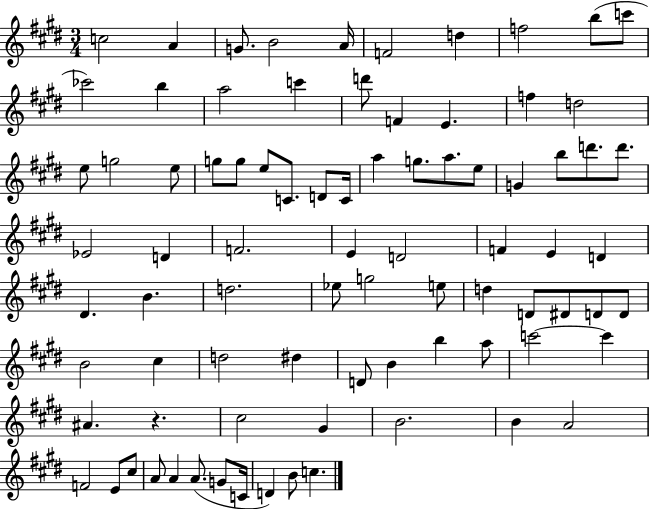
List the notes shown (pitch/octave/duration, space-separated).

C5/h A4/q G4/e. B4/h A4/s F4/h D5/q F5/h B5/e C6/e Cb6/h B5/q A5/h C6/q D6/e F4/q E4/q. F5/q D5/h E5/e G5/h E5/e G5/e G5/e E5/e C4/e. D4/e C4/s A5/q G5/e. A5/e. E5/e G4/q B5/e D6/e. D6/e. Eb4/h D4/q F4/h. E4/q D4/h F4/q E4/q D4/q D#4/q. B4/q. D5/h. Eb5/e G5/h E5/e D5/q D4/e D#4/e D4/e D4/e B4/h C#5/q D5/h D#5/q D4/e B4/q B5/q A5/e C6/h C6/q A#4/q. R/q. C#5/h G#4/q B4/h. B4/q A4/h F4/h E4/e C#5/e A4/e A4/q A4/e. G4/e C4/s D4/q B4/e C5/q.